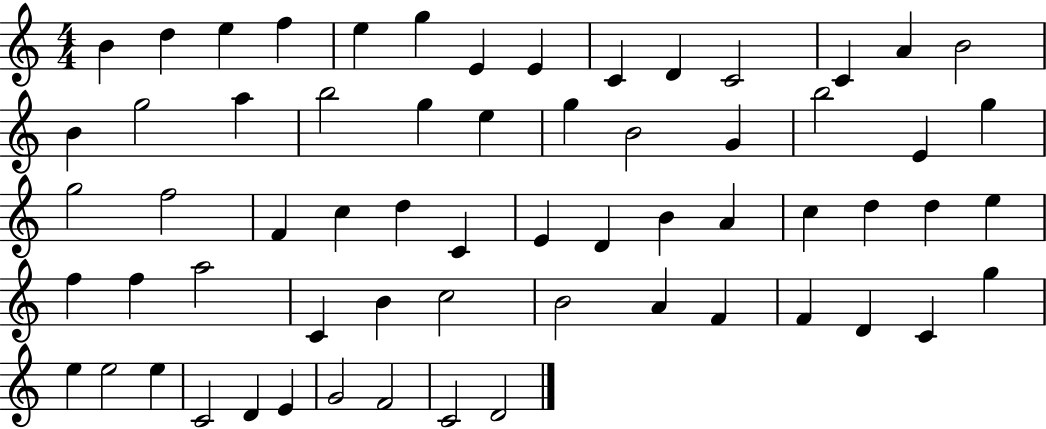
B4/q D5/q E5/q F5/q E5/q G5/q E4/q E4/q C4/q D4/q C4/h C4/q A4/q B4/h B4/q G5/h A5/q B5/h G5/q E5/q G5/q B4/h G4/q B5/h E4/q G5/q G5/h F5/h F4/q C5/q D5/q C4/q E4/q D4/q B4/q A4/q C5/q D5/q D5/q E5/q F5/q F5/q A5/h C4/q B4/q C5/h B4/h A4/q F4/q F4/q D4/q C4/q G5/q E5/q E5/h E5/q C4/h D4/q E4/q G4/h F4/h C4/h D4/h